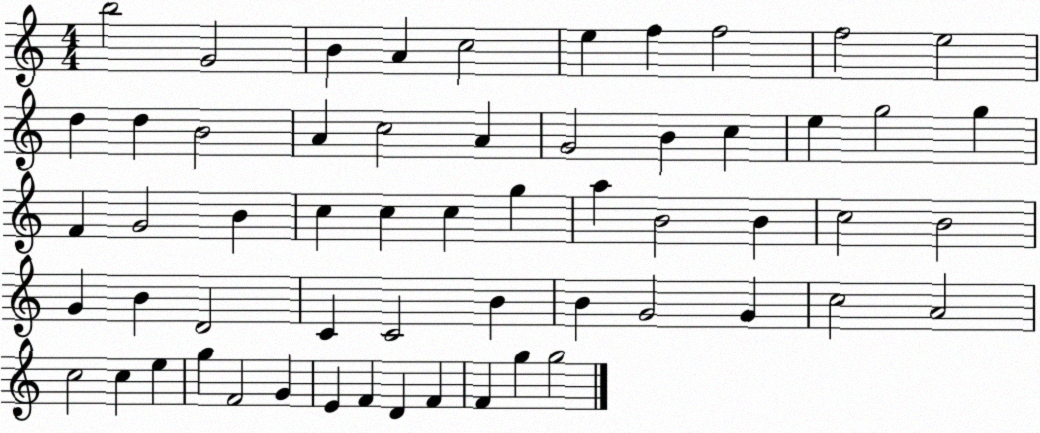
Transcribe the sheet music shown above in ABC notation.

X:1
T:
M:4/4
L:1/8
K:C
b4 G4 | B2 A2 c4 | e2 f2 f4 | f4 e4 |
d2 d2 B4 | A2 c4 A2 | G4 B2 c2 | e2 g4 g2 |
F2 G4 B2 | c2 c2 c2 g2 | a2 B4 B2 | c4 B4 |
G2 B2 D4 | C2 C4 B2 | B2 G4 G2 | c4 A4 |
c4 c2 e2 | g2 F4 G2 | E2 F2 D2 F2 | F2 g2 g4 |]